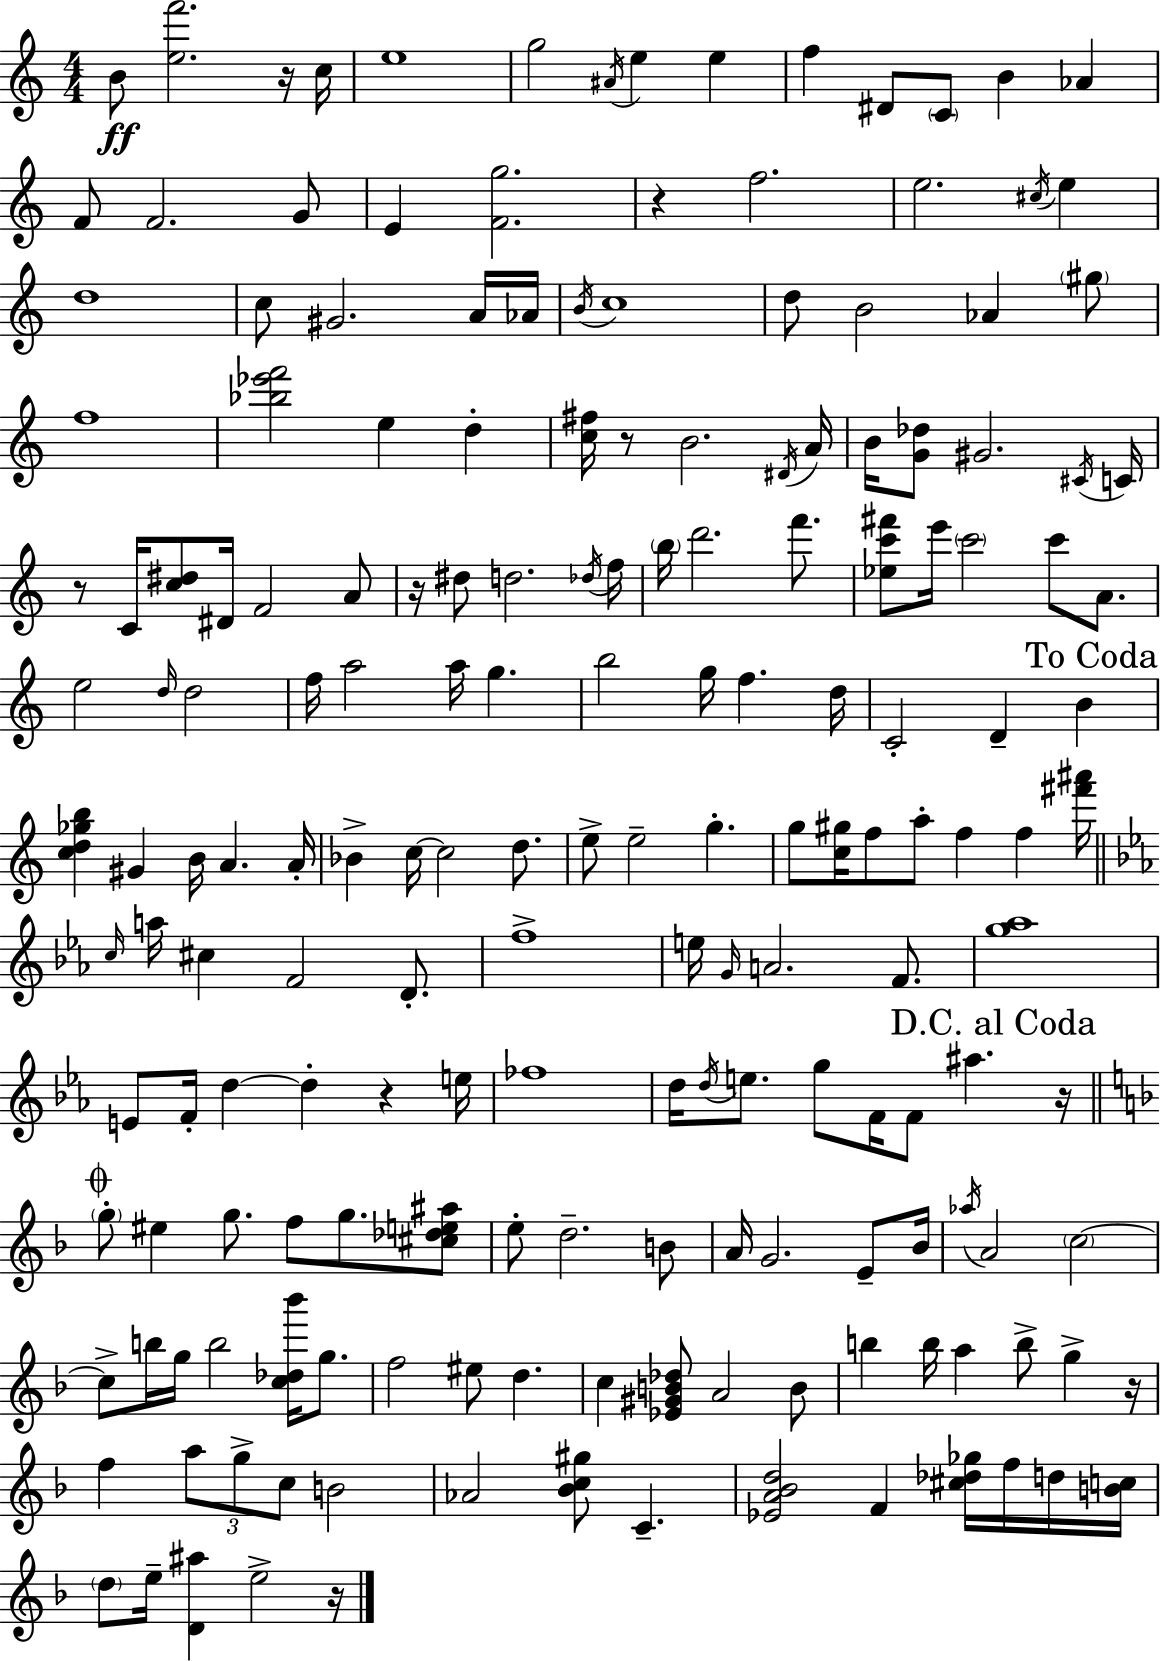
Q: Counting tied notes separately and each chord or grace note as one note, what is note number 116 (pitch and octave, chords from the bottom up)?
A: E5